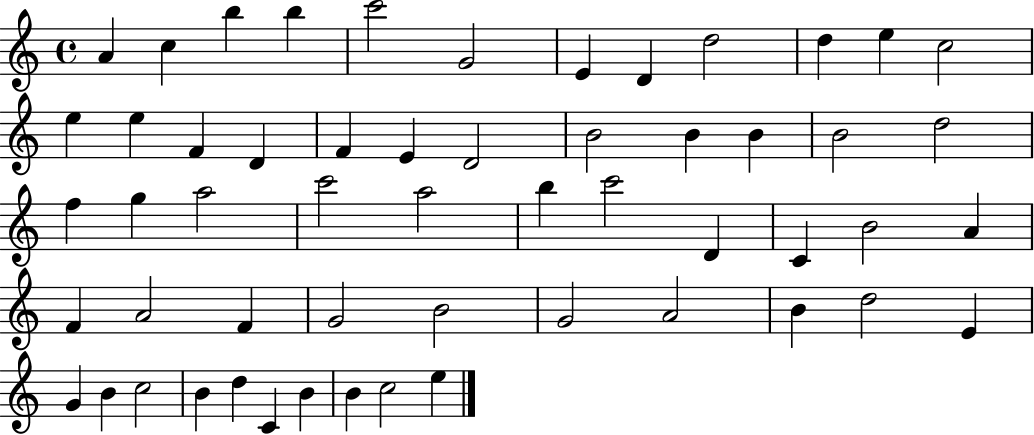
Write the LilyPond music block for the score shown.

{
  \clef treble
  \time 4/4
  \defaultTimeSignature
  \key c \major
  a'4 c''4 b''4 b''4 | c'''2 g'2 | e'4 d'4 d''2 | d''4 e''4 c''2 | \break e''4 e''4 f'4 d'4 | f'4 e'4 d'2 | b'2 b'4 b'4 | b'2 d''2 | \break f''4 g''4 a''2 | c'''2 a''2 | b''4 c'''2 d'4 | c'4 b'2 a'4 | \break f'4 a'2 f'4 | g'2 b'2 | g'2 a'2 | b'4 d''2 e'4 | \break g'4 b'4 c''2 | b'4 d''4 c'4 b'4 | b'4 c''2 e''4 | \bar "|."
}